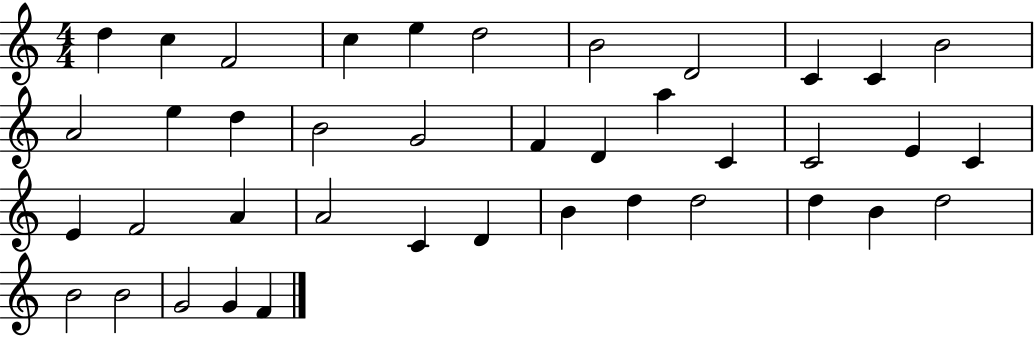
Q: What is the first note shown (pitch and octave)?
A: D5